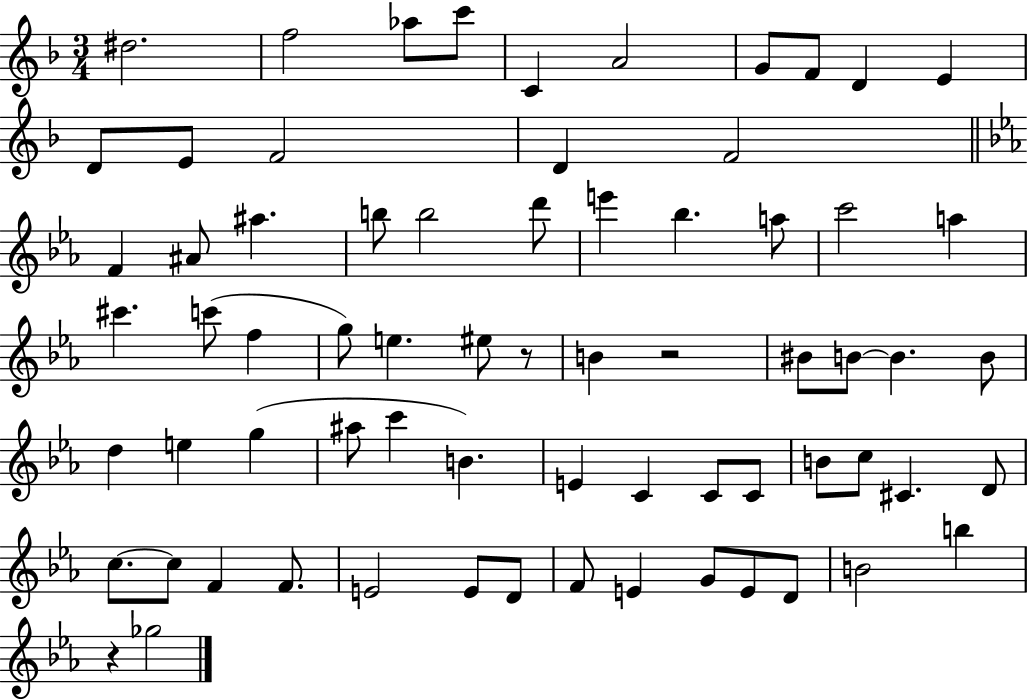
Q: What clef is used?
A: treble